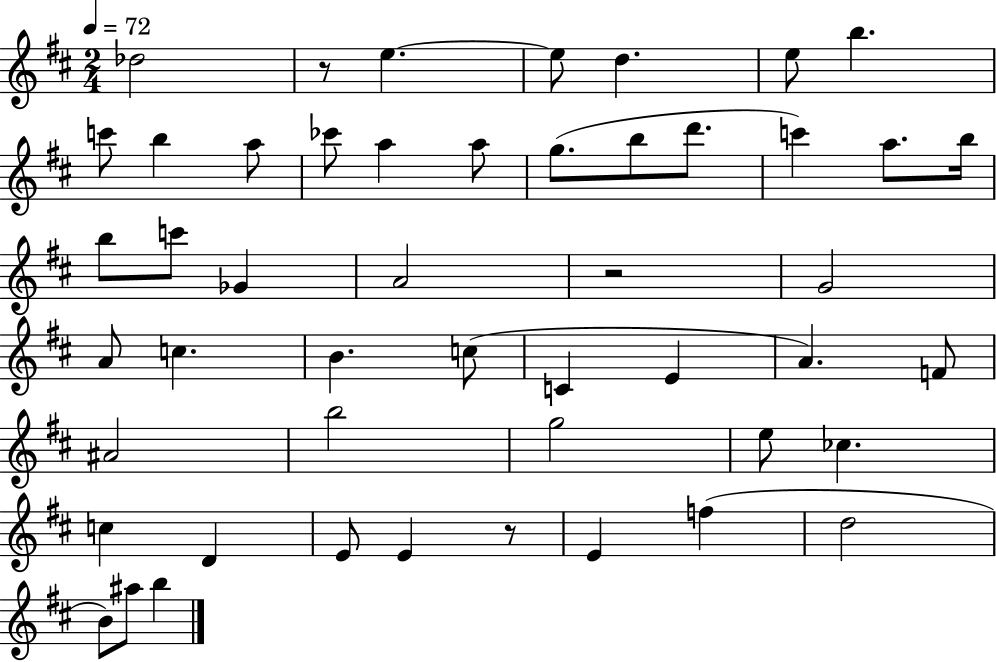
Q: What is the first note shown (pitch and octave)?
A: Db5